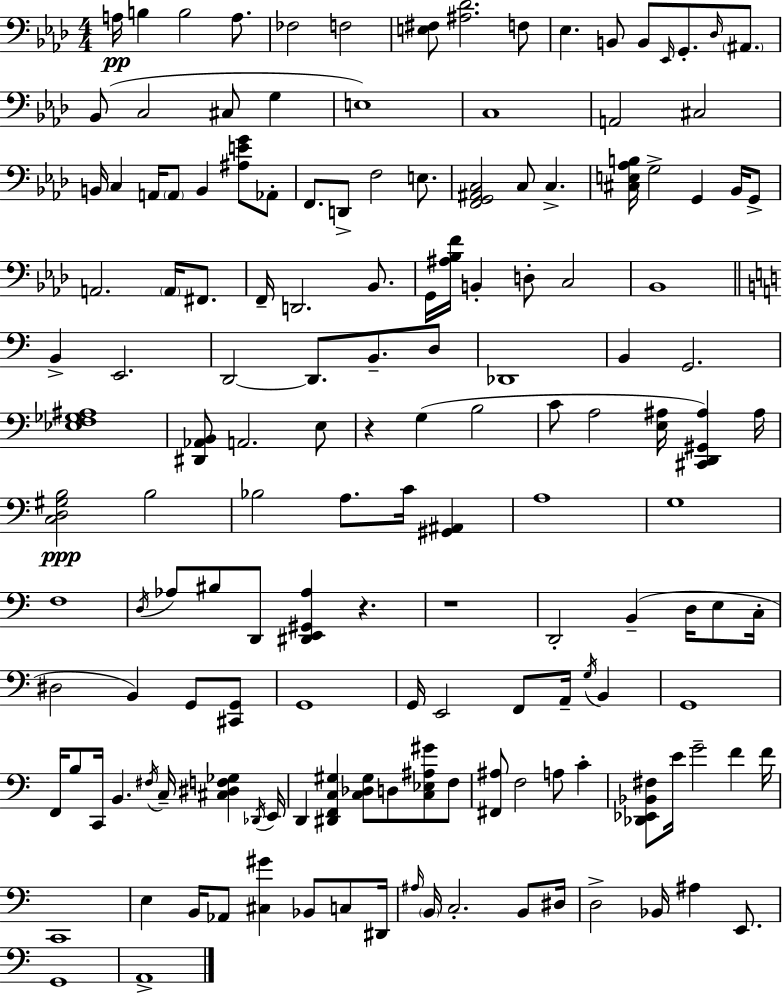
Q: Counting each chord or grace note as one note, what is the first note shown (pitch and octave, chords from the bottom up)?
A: A3